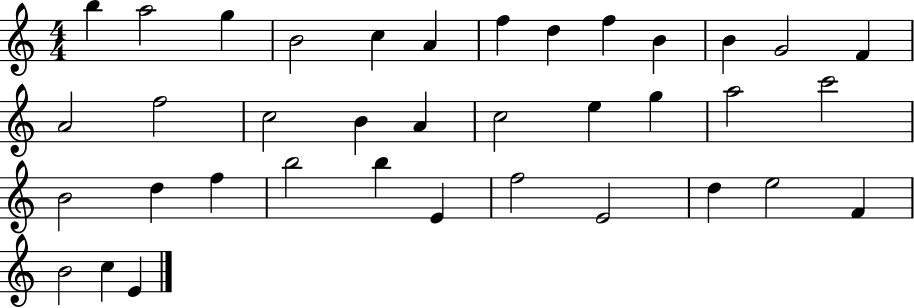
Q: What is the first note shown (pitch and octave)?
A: B5